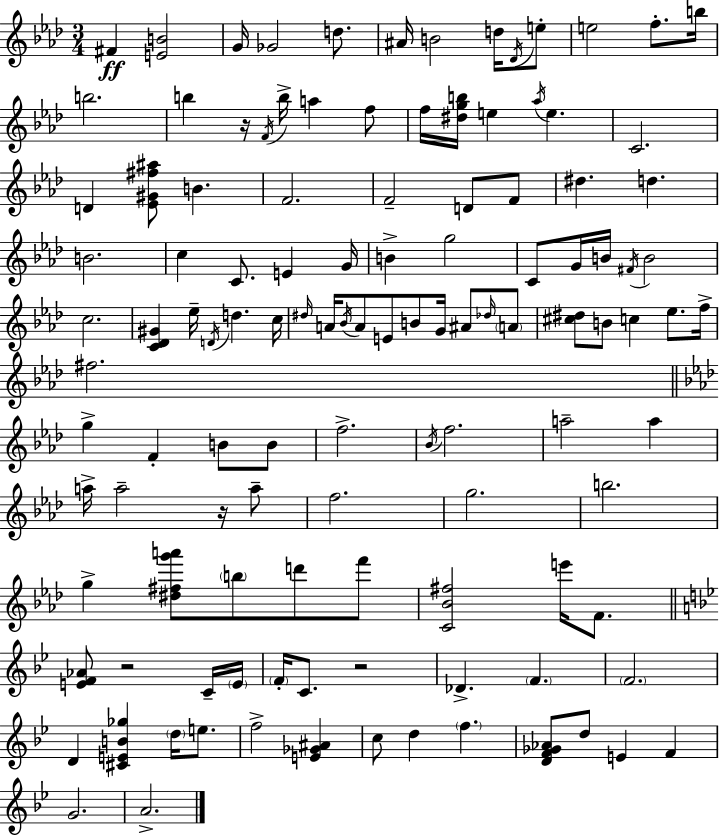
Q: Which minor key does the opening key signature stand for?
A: F minor